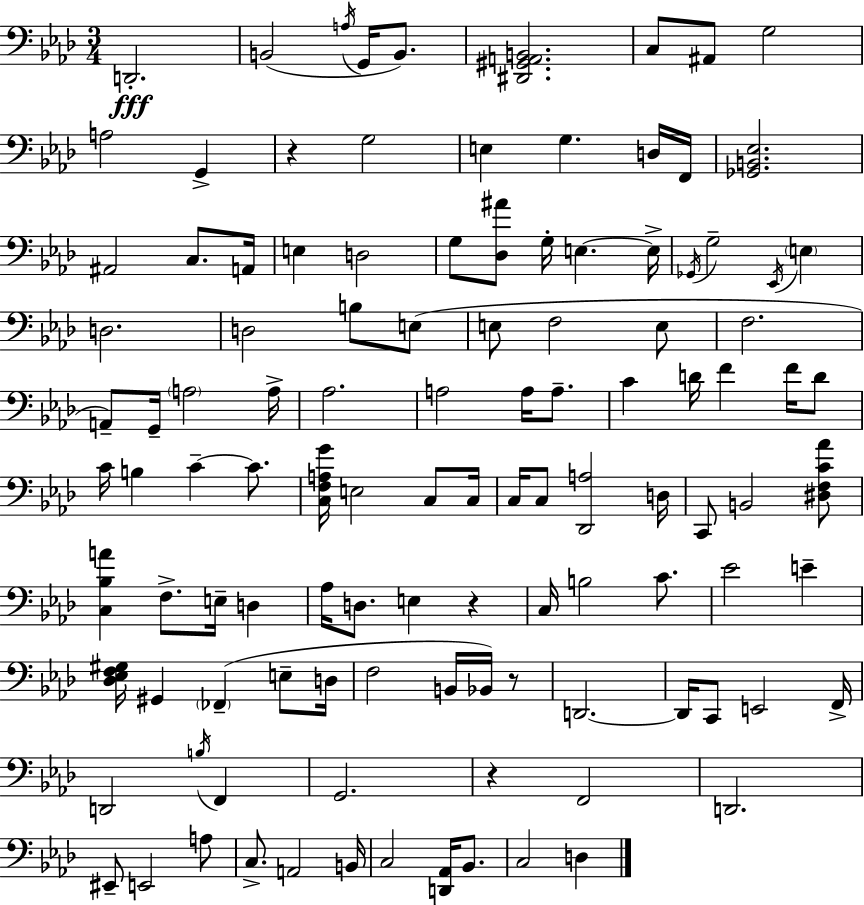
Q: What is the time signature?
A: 3/4